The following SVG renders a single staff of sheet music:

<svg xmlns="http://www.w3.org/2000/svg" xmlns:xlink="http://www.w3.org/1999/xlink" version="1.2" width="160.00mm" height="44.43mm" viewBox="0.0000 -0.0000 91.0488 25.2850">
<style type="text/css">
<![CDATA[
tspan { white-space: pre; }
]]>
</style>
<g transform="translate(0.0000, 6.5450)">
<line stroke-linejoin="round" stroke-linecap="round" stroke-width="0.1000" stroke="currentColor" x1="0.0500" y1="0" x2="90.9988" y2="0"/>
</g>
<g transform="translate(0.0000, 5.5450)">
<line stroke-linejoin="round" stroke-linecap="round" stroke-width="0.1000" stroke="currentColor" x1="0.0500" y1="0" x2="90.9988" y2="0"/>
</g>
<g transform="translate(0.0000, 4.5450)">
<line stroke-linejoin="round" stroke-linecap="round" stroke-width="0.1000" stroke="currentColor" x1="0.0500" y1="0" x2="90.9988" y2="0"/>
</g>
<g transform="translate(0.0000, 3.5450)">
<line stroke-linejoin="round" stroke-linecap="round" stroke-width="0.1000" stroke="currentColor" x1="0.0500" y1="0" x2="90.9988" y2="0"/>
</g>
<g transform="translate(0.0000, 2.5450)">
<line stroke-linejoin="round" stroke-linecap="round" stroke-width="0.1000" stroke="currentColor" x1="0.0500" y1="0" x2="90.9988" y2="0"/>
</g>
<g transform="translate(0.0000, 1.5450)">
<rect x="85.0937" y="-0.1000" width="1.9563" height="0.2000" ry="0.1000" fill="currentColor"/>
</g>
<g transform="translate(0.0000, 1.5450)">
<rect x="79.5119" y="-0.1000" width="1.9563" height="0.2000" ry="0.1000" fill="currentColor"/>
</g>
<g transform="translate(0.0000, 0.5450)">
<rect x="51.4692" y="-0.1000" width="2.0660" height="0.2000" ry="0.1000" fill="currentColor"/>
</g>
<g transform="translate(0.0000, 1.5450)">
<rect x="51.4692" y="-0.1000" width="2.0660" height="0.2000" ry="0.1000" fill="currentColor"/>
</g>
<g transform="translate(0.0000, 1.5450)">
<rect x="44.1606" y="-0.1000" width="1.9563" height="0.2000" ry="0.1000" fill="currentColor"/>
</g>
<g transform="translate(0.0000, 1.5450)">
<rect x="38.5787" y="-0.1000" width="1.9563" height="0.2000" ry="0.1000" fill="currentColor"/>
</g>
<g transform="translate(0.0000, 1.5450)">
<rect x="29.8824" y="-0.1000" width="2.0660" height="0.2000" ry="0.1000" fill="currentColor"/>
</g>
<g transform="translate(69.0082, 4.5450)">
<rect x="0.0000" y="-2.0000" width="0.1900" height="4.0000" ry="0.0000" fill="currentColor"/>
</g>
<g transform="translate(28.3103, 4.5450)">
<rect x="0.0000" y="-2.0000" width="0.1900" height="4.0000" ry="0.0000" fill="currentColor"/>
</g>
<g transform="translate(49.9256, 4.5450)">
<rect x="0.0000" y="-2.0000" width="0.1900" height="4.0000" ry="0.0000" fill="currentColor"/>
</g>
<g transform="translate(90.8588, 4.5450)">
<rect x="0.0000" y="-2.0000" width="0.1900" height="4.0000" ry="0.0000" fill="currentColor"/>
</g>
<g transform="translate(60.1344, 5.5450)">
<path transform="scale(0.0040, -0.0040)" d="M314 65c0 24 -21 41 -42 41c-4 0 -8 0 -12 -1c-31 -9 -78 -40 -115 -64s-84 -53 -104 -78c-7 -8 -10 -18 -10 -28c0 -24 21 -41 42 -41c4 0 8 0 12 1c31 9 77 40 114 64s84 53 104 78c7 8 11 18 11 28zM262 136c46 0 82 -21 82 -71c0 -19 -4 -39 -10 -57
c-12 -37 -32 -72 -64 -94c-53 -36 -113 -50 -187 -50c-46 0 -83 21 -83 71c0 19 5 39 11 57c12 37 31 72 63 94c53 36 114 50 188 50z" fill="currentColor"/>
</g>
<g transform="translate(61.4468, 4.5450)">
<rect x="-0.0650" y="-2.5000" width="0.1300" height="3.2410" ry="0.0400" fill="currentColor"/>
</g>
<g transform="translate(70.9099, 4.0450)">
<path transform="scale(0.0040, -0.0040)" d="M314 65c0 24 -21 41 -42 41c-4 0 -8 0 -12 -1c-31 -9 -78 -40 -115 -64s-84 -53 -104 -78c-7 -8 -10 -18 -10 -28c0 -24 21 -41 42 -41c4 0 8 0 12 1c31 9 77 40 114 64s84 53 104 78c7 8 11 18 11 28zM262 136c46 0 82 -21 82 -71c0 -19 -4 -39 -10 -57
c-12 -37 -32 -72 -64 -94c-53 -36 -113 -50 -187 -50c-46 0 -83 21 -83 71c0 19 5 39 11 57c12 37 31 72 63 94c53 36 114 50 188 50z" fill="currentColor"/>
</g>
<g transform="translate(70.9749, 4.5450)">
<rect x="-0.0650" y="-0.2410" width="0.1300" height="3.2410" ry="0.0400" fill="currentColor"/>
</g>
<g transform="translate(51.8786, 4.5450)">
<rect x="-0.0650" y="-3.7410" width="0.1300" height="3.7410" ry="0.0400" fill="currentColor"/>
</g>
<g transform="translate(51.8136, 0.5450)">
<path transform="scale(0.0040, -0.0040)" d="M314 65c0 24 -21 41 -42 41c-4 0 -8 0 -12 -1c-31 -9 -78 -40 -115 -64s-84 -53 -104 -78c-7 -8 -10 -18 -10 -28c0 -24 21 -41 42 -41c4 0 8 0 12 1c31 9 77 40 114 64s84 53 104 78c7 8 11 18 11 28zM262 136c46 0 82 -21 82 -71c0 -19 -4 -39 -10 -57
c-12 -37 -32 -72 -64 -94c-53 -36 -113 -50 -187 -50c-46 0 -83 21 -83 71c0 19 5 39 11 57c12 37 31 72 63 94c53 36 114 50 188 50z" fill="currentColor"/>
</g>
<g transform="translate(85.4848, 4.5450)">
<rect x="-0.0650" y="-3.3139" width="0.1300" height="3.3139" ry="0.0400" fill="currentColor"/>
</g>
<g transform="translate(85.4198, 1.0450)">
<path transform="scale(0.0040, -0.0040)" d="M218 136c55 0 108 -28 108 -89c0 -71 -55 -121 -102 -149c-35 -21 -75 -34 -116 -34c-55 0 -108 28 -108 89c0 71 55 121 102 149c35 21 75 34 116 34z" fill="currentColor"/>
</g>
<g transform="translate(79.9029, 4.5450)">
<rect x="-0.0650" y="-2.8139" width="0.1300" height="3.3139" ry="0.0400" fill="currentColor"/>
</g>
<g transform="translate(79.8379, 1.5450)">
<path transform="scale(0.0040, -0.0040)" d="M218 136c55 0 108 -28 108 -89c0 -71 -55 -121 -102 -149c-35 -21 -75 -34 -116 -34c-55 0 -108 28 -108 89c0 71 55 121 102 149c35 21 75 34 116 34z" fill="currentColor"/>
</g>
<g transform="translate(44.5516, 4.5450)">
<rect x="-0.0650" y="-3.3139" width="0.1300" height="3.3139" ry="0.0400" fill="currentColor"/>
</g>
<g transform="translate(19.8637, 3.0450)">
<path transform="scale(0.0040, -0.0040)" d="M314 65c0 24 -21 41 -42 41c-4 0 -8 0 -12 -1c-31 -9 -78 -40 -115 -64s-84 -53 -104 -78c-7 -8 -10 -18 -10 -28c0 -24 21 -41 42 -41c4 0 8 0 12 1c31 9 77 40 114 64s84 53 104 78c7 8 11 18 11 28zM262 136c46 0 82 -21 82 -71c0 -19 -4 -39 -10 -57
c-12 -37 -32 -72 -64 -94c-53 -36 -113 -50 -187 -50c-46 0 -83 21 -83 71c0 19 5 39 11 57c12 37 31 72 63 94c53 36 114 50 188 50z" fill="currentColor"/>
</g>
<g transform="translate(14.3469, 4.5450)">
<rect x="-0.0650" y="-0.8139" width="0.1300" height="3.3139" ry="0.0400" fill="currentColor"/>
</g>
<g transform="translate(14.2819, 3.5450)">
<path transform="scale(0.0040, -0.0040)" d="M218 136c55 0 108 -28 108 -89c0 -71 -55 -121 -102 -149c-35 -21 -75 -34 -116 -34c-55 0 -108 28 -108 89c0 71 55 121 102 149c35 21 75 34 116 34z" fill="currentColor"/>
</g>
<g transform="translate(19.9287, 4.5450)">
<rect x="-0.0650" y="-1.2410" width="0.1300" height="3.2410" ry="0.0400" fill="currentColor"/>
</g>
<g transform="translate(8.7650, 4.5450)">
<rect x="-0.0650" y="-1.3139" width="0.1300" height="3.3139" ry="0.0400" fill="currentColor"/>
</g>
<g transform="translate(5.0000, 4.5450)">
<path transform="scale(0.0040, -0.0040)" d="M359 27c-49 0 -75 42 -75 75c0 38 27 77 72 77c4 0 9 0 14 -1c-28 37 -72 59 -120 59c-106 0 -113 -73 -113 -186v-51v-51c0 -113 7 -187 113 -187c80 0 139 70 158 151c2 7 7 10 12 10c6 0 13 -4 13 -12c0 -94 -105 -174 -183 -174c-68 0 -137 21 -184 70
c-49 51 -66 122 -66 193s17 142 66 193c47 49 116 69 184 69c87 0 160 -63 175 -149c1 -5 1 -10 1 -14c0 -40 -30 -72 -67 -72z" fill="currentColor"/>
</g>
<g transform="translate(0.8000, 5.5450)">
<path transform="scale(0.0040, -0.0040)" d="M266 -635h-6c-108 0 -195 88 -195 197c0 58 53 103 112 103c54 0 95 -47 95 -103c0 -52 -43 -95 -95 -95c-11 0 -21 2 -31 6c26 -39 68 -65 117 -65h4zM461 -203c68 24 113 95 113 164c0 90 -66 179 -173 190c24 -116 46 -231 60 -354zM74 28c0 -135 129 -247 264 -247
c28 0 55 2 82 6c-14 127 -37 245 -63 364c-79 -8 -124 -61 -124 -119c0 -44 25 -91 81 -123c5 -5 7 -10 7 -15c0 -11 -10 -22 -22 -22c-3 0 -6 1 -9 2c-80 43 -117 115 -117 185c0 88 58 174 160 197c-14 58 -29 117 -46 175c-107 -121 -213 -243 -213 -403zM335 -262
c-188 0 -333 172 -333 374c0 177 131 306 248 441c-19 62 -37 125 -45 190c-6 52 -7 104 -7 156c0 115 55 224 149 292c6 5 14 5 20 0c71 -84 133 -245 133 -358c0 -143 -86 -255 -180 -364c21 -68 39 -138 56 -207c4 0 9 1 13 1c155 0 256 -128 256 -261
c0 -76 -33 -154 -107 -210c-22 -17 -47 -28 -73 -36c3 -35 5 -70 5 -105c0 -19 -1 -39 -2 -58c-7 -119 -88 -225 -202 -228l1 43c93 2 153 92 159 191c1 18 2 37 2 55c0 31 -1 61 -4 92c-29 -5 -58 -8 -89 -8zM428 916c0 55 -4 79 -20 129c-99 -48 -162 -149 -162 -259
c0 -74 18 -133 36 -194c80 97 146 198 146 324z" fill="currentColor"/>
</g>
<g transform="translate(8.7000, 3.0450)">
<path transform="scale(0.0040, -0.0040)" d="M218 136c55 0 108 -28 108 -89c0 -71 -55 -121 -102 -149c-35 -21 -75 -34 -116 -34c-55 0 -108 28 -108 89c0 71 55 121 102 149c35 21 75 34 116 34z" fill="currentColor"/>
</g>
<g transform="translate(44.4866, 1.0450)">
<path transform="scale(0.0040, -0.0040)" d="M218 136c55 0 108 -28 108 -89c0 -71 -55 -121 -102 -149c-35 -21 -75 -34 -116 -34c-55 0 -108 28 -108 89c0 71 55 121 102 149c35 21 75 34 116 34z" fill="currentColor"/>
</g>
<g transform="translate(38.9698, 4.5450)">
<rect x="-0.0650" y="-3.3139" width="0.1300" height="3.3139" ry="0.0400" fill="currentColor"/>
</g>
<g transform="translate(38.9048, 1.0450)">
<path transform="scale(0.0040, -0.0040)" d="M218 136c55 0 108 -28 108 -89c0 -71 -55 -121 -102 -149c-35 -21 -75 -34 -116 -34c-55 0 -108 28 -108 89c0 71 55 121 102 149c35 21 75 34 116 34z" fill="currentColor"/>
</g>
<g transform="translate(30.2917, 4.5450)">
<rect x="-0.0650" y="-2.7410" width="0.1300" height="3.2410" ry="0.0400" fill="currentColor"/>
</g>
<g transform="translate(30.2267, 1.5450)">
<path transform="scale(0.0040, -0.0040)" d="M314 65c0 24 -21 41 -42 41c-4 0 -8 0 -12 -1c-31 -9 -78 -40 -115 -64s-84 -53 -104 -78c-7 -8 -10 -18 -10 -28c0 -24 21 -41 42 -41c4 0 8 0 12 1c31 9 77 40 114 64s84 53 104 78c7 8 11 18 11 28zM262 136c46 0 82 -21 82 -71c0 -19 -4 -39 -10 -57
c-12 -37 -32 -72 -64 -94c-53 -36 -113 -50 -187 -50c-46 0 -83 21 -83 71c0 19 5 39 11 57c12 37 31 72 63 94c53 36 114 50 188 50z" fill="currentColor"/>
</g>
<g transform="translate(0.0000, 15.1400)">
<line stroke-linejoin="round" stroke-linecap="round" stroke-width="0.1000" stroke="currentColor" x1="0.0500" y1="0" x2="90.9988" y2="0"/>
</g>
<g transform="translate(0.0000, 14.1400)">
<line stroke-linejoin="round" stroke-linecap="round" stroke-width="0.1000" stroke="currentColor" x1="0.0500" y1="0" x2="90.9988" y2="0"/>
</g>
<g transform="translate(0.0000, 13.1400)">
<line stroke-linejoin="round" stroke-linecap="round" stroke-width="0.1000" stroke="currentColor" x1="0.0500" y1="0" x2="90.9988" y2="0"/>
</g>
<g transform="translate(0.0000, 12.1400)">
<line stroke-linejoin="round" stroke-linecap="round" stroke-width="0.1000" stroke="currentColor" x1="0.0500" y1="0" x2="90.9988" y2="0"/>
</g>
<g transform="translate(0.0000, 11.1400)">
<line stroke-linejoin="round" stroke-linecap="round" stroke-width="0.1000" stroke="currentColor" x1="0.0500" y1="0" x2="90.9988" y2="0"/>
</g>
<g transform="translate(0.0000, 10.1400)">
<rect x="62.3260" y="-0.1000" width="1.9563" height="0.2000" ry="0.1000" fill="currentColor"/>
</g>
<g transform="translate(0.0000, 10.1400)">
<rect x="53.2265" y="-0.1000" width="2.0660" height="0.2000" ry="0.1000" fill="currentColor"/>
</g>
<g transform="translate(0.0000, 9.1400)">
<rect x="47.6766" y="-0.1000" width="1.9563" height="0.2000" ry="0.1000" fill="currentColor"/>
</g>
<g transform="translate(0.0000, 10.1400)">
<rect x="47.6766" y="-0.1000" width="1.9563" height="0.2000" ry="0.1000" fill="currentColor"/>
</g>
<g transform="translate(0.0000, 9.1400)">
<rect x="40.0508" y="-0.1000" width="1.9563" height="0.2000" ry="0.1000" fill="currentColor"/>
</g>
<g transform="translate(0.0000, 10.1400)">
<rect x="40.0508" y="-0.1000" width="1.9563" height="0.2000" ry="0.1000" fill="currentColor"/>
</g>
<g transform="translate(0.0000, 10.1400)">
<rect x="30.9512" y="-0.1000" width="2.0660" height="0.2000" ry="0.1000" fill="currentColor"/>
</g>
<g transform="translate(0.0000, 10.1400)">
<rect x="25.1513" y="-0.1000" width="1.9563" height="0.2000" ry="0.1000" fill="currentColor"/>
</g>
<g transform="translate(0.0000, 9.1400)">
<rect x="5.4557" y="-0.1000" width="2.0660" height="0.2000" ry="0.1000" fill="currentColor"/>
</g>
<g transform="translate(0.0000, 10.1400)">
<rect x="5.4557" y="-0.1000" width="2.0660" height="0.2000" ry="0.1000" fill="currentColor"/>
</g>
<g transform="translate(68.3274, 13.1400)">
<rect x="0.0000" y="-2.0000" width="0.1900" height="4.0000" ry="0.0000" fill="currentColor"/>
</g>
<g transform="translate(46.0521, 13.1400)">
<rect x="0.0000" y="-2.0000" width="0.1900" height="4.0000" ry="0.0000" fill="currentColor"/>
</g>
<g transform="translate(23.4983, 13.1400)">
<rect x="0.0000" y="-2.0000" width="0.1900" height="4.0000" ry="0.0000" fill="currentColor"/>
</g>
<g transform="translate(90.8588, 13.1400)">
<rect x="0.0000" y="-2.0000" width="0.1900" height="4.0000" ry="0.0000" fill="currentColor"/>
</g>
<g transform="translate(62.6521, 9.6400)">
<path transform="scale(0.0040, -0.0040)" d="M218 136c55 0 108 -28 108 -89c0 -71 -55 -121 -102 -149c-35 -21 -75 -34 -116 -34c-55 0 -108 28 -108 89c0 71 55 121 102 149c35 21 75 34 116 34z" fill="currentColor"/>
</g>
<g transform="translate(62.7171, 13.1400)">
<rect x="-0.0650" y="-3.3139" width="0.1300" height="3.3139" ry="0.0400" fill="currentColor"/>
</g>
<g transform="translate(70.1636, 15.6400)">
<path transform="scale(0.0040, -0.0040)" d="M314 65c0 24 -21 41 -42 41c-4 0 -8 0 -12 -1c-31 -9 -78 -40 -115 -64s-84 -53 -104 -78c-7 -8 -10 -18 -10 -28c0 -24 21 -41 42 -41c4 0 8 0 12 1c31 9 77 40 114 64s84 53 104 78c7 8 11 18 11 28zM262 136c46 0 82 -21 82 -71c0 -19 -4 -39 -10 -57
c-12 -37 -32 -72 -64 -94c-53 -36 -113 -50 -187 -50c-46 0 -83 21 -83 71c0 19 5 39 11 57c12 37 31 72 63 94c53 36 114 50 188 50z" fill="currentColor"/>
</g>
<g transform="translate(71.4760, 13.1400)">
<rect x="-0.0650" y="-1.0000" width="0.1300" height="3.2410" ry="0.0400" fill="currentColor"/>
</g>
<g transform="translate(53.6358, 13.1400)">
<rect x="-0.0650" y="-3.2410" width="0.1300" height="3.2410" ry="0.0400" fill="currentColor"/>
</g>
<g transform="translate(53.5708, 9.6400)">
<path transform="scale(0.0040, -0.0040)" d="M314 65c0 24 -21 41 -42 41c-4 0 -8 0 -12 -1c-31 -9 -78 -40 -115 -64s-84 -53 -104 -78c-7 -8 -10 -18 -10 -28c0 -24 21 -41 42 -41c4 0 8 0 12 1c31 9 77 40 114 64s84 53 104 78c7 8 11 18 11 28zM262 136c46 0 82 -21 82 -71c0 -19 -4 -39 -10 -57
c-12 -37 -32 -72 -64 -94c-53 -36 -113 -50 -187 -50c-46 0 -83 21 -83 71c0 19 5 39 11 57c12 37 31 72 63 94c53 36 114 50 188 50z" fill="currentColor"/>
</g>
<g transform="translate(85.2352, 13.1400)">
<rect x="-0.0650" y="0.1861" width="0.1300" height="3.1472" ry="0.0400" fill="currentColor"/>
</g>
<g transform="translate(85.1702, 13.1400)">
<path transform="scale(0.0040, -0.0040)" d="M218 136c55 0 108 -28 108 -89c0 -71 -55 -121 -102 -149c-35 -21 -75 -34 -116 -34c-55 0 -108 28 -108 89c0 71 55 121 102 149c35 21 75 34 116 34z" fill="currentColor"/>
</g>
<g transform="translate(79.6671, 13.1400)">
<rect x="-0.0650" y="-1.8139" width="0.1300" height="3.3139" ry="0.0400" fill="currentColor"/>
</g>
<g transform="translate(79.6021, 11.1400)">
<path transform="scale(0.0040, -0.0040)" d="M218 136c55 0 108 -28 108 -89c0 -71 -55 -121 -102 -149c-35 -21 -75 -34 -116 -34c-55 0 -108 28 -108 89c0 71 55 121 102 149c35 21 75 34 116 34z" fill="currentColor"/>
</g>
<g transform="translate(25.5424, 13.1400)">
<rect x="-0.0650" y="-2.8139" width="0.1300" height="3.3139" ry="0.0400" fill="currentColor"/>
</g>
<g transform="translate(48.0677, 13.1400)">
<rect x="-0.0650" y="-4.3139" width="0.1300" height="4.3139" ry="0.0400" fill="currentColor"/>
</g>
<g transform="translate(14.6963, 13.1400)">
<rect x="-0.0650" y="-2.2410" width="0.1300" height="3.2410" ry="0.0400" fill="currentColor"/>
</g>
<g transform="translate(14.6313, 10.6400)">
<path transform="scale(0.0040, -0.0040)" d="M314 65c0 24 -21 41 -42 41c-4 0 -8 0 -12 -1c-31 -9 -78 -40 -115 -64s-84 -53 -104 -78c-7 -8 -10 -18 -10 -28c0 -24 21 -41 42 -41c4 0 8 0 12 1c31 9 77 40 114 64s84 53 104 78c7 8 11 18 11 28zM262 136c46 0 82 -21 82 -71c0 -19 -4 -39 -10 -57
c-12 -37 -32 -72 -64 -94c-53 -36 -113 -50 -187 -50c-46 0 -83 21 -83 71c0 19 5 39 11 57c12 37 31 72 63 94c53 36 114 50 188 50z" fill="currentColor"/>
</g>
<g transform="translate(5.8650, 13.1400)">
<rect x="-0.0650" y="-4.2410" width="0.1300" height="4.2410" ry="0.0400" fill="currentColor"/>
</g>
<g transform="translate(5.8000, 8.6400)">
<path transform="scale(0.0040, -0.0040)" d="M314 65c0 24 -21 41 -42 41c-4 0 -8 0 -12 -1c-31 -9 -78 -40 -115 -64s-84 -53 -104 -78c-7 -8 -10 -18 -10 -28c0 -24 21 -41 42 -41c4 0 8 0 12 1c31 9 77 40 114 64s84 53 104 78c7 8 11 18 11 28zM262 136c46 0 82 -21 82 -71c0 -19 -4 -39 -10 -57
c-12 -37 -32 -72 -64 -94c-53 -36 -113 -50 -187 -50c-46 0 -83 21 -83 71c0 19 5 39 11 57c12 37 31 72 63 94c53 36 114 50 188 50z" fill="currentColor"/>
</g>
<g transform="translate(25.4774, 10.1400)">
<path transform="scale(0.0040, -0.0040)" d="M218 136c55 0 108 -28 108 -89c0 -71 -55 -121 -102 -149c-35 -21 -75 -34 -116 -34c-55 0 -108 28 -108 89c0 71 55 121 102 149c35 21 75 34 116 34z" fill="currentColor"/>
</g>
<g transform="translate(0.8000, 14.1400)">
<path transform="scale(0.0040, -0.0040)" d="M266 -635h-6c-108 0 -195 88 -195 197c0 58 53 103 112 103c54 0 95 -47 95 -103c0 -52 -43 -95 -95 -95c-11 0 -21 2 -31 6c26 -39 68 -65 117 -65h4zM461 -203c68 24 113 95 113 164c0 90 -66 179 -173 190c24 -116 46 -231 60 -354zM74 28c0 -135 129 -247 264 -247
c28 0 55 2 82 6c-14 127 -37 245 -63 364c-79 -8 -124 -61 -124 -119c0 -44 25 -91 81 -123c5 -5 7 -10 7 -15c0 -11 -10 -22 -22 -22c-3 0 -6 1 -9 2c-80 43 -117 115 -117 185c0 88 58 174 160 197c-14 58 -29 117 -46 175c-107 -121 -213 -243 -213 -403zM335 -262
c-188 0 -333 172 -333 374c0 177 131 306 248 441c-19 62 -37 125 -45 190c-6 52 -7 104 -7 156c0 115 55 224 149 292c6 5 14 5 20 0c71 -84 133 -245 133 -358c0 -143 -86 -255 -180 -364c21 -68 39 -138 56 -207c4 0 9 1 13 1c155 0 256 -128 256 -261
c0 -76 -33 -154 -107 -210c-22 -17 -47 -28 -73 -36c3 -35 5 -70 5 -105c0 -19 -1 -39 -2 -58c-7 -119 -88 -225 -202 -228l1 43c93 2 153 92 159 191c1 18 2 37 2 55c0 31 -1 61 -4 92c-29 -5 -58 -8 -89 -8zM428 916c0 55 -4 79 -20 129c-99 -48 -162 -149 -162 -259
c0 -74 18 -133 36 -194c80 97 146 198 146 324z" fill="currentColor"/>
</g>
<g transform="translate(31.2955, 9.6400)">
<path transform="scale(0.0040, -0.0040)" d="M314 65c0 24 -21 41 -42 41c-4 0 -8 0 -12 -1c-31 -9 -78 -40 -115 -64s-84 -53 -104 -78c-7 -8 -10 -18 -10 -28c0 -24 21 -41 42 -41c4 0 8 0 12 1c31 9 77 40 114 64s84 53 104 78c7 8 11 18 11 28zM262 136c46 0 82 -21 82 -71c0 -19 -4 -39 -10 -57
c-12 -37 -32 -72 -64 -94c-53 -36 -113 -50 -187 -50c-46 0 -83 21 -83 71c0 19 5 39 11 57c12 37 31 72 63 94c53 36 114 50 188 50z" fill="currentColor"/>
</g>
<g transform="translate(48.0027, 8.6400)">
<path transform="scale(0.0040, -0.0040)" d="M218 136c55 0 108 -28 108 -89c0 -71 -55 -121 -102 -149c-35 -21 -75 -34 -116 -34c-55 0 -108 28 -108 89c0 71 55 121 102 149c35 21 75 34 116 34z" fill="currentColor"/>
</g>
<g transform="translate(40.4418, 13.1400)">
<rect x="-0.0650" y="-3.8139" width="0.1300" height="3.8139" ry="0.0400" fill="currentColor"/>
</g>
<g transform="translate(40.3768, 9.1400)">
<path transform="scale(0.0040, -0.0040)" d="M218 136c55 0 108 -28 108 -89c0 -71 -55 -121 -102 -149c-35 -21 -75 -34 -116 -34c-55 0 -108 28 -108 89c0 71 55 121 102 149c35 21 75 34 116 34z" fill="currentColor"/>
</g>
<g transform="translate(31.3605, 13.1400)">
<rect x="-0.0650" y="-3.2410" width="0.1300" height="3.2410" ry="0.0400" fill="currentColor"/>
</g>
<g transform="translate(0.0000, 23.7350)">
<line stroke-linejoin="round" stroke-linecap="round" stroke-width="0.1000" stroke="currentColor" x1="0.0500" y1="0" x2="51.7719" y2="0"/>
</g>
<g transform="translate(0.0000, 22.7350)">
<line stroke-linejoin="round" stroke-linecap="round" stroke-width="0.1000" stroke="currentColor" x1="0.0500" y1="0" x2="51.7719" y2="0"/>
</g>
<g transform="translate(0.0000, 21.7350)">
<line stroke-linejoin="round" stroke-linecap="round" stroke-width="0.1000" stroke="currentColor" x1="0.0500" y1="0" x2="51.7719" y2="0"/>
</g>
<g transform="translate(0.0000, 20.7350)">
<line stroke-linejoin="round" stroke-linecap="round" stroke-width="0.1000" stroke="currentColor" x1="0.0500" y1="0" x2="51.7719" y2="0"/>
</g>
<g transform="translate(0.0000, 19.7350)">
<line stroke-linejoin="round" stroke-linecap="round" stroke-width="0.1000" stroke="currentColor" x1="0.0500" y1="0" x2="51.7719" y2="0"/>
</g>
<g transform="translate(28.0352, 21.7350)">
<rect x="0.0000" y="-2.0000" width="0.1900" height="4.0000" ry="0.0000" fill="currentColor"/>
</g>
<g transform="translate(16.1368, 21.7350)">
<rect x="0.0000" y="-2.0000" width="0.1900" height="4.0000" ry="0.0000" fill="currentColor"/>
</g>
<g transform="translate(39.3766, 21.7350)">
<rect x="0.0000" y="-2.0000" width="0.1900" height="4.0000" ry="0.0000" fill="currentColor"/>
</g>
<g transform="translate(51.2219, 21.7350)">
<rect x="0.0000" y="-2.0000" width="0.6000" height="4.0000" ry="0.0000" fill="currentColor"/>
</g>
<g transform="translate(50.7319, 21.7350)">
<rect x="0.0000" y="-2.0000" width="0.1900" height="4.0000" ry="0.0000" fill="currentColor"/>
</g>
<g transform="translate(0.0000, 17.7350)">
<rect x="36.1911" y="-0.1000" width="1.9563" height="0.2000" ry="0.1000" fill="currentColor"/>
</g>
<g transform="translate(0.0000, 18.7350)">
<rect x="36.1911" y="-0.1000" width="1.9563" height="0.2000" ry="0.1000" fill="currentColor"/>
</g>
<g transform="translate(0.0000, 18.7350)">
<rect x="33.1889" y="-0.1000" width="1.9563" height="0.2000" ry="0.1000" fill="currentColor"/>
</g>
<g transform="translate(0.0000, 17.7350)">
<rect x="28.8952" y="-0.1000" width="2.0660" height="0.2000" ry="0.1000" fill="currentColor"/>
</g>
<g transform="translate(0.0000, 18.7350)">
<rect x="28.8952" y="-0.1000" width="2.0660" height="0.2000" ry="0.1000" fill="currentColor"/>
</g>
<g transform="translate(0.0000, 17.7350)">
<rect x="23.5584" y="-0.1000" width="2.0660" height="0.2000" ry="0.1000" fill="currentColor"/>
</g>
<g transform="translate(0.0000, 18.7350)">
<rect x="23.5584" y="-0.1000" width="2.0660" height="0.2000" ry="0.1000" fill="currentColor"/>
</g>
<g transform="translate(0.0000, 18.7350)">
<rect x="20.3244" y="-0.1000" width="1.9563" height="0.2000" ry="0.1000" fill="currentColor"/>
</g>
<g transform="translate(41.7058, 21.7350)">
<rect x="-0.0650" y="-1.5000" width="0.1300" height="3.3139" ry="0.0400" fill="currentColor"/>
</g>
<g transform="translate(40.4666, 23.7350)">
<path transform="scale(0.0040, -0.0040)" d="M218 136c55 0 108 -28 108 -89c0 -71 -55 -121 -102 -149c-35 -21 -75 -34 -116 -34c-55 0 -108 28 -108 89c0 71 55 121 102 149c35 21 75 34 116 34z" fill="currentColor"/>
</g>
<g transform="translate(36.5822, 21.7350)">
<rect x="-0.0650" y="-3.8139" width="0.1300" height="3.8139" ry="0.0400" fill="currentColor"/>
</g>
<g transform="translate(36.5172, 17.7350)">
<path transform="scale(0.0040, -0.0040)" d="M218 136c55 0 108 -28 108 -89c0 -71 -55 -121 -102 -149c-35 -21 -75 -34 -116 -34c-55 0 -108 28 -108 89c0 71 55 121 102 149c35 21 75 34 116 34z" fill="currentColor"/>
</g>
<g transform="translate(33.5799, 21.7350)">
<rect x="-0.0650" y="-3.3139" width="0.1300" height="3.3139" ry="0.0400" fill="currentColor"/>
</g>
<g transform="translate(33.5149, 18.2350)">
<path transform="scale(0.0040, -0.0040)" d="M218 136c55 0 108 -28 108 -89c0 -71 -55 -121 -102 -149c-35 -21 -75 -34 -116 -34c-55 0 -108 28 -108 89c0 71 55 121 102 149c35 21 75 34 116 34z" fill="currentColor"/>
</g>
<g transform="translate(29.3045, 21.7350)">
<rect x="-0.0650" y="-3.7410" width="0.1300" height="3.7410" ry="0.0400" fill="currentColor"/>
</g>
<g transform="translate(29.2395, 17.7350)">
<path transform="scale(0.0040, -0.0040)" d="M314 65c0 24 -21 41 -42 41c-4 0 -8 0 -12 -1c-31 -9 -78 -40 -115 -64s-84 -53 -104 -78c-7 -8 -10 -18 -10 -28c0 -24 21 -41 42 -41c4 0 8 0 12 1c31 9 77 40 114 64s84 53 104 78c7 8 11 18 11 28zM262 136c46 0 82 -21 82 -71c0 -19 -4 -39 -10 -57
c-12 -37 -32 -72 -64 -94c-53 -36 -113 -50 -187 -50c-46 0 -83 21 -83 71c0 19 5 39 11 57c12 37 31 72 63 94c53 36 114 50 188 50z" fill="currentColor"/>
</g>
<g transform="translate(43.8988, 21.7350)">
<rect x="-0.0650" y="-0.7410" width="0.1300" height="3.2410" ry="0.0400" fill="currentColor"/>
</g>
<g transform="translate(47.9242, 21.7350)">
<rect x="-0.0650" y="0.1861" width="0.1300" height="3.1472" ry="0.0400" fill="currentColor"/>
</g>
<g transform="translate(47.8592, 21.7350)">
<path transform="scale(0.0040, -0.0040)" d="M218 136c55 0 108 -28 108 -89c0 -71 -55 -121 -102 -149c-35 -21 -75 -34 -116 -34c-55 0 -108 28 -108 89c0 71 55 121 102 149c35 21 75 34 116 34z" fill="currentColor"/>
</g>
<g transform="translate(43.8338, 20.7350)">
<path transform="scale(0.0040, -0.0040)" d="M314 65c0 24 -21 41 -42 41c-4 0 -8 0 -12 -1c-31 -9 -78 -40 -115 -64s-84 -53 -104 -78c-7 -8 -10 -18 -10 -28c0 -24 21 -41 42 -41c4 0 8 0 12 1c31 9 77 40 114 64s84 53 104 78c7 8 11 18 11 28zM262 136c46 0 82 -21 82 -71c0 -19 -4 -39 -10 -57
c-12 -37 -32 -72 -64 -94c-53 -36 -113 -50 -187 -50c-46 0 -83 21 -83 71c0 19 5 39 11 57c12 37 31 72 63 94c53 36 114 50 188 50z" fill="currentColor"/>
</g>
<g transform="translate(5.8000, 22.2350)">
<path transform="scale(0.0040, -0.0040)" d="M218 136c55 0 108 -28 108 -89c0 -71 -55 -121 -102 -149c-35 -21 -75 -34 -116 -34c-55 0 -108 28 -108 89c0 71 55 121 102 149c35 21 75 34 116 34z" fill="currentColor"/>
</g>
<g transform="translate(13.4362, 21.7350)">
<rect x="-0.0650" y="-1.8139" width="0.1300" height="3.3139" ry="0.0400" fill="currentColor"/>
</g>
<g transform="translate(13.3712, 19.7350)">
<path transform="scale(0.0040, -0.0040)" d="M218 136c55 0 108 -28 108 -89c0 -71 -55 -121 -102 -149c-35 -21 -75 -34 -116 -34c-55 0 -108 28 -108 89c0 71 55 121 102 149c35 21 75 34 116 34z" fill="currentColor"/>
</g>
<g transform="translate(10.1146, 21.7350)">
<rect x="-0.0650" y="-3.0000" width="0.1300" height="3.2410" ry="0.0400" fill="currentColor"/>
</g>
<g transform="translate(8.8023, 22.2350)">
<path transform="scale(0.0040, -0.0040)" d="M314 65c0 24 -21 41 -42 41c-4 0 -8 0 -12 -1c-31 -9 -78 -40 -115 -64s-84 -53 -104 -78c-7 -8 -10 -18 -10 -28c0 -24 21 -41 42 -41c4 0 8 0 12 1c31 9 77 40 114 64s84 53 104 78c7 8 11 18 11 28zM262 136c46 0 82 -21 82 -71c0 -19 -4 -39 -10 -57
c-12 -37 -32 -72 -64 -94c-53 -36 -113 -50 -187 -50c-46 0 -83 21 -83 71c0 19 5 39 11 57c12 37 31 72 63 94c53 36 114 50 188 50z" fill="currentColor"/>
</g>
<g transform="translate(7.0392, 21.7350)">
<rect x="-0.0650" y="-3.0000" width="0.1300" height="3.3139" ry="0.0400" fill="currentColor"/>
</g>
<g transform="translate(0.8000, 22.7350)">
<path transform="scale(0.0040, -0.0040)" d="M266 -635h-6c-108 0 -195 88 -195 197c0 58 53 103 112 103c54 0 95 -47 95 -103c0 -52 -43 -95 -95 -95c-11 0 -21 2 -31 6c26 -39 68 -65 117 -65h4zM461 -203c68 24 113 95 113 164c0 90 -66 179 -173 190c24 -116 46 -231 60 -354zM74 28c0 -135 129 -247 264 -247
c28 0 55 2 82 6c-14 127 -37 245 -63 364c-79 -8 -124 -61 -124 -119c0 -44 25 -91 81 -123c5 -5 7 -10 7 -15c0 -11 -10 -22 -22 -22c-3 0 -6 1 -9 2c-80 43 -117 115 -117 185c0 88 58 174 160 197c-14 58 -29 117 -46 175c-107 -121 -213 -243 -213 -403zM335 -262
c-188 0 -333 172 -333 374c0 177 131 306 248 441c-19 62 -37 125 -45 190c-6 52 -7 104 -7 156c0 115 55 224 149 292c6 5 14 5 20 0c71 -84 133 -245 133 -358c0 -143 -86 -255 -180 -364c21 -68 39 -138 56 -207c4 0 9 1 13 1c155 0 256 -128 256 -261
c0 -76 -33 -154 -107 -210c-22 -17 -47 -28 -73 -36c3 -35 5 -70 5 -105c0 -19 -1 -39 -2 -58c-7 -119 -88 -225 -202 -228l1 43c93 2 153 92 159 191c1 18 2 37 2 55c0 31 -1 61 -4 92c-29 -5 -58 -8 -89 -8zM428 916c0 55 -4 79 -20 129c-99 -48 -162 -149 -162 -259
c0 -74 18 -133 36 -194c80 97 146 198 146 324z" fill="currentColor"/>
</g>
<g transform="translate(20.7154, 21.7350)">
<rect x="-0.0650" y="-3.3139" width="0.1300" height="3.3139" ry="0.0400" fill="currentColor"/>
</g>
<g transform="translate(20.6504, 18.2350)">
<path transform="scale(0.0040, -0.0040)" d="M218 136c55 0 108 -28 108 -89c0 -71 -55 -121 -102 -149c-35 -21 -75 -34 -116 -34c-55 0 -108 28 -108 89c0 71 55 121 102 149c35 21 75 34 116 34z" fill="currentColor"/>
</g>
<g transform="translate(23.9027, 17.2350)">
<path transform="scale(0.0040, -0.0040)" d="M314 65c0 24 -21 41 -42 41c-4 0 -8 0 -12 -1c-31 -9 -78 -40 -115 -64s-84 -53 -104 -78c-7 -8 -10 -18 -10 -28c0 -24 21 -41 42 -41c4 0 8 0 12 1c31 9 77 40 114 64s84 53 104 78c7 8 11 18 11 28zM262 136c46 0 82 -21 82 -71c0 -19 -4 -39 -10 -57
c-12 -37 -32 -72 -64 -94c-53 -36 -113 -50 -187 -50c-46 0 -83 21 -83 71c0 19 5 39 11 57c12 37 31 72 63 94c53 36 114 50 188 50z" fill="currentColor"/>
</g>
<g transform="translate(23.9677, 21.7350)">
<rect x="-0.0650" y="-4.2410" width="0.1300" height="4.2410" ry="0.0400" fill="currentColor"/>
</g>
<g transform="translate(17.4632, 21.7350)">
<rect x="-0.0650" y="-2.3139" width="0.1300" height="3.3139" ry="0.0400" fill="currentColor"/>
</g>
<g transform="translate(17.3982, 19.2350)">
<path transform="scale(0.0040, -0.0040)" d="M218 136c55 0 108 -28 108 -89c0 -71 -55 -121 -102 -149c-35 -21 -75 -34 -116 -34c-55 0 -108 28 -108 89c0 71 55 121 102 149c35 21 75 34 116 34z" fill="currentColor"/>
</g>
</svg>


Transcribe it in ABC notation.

X:1
T:
M:C
L:1/8
K:C
e2 d2 e4 | a4 b2 b2 | c'4 G4 | c4 a2 b2 |
d'4 g4 | a2 b4 c'2 | d'2 b4 b2 | D4 f2 B2 |
A2 A4 f2 | g2 b2 d'4 | c'4 b2 c'2 | E2 d4 B2 |]